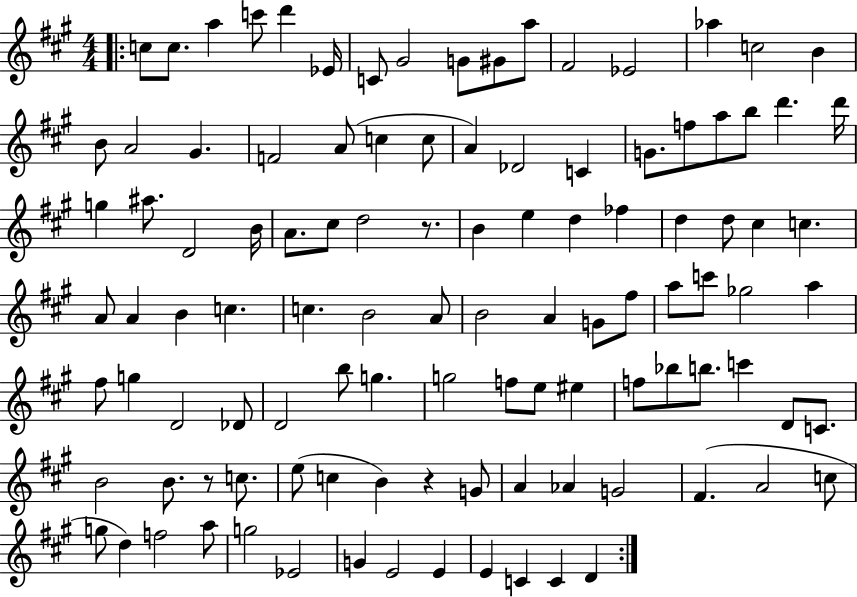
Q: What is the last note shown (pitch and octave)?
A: D4